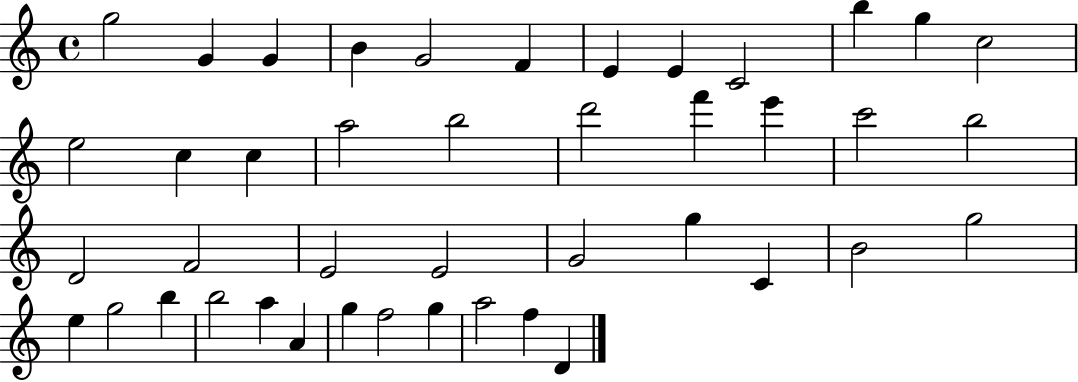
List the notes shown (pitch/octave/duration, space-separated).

G5/h G4/q G4/q B4/q G4/h F4/q E4/q E4/q C4/h B5/q G5/q C5/h E5/h C5/q C5/q A5/h B5/h D6/h F6/q E6/q C6/h B5/h D4/h F4/h E4/h E4/h G4/h G5/q C4/q B4/h G5/h E5/q G5/h B5/q B5/h A5/q A4/q G5/q F5/h G5/q A5/h F5/q D4/q